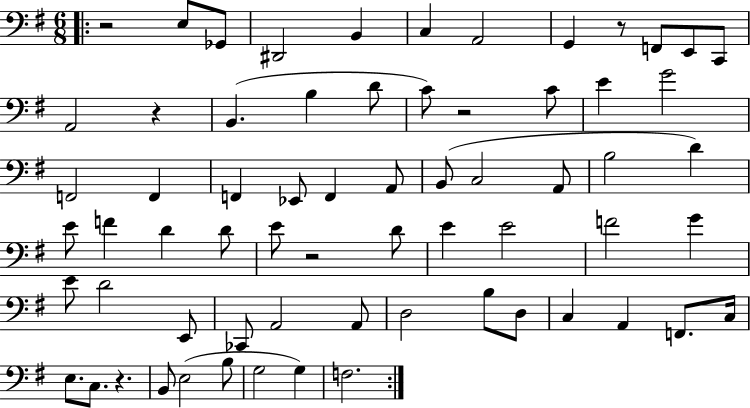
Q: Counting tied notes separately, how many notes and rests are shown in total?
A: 66